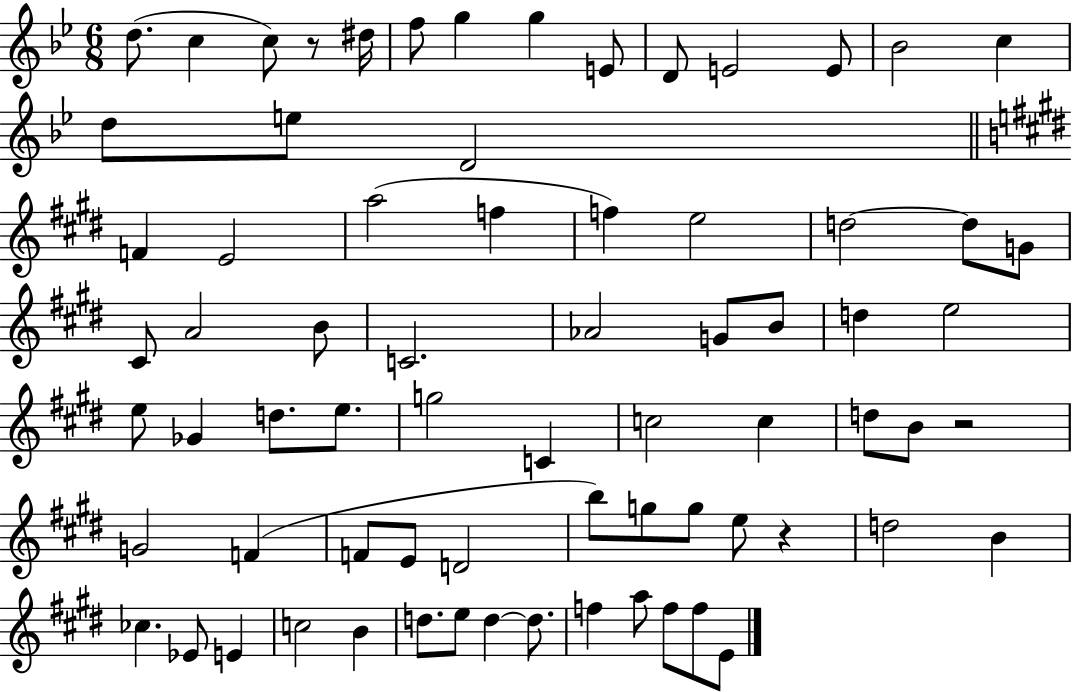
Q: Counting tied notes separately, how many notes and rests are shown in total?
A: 72